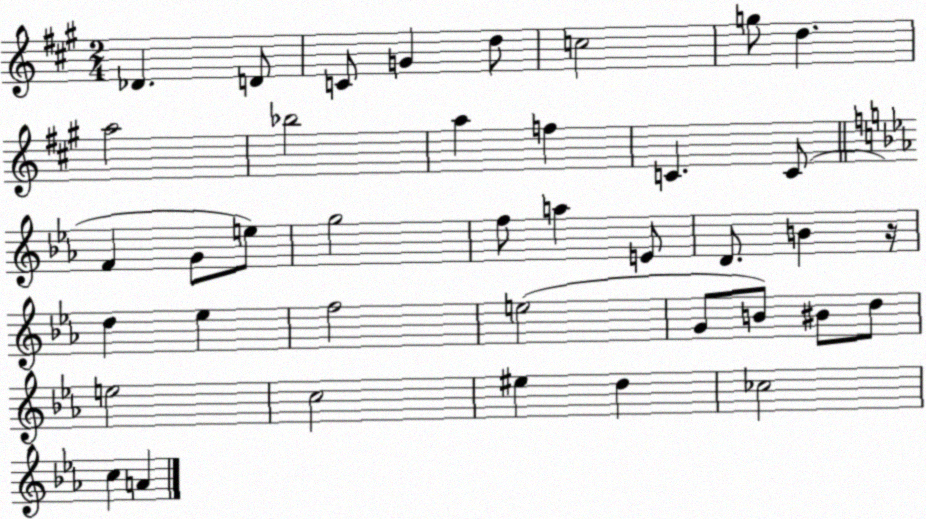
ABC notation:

X:1
T:
M:2/4
L:1/8
K:A
_D3 =D | =C =G2 d | =c4 | =g d3 |
a4 | _b4 | a2 =f2 | =C3 (=C ||
K:Eb
F2 G =e) | g4 | f =a2 =E | D3/2 =B2 z/2 |
d2 e2 | f4 | (=e4 | G =B) ^B d |
=e4 | c4 | ^e2 d2 | _c4 |
c2 =A2 |]